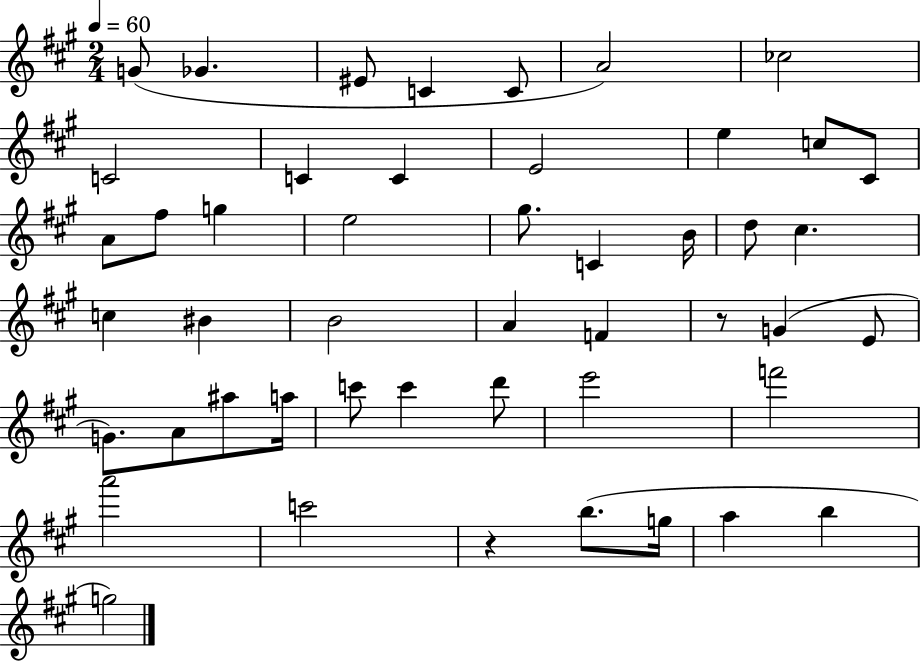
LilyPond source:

{
  \clef treble
  \numericTimeSignature
  \time 2/4
  \key a \major
  \tempo 4 = 60
  g'8( ges'4. | eis'8 c'4 c'8 | a'2) | ces''2 | \break c'2 | c'4 c'4 | e'2 | e''4 c''8 cis'8 | \break a'8 fis''8 g''4 | e''2 | gis''8. c'4 b'16 | d''8 cis''4. | \break c''4 bis'4 | b'2 | a'4 f'4 | r8 g'4( e'8 | \break g'8.) a'8 ais''8 a''16 | c'''8 c'''4 d'''8 | e'''2 | f'''2 | \break a'''2 | c'''2 | r4 b''8.( g''16 | a''4 b''4 | \break g''2) | \bar "|."
}